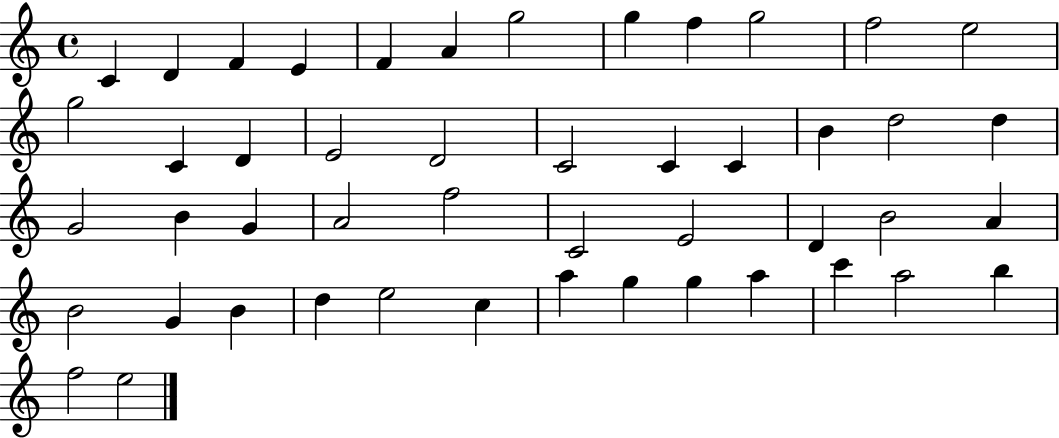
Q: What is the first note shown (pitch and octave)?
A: C4